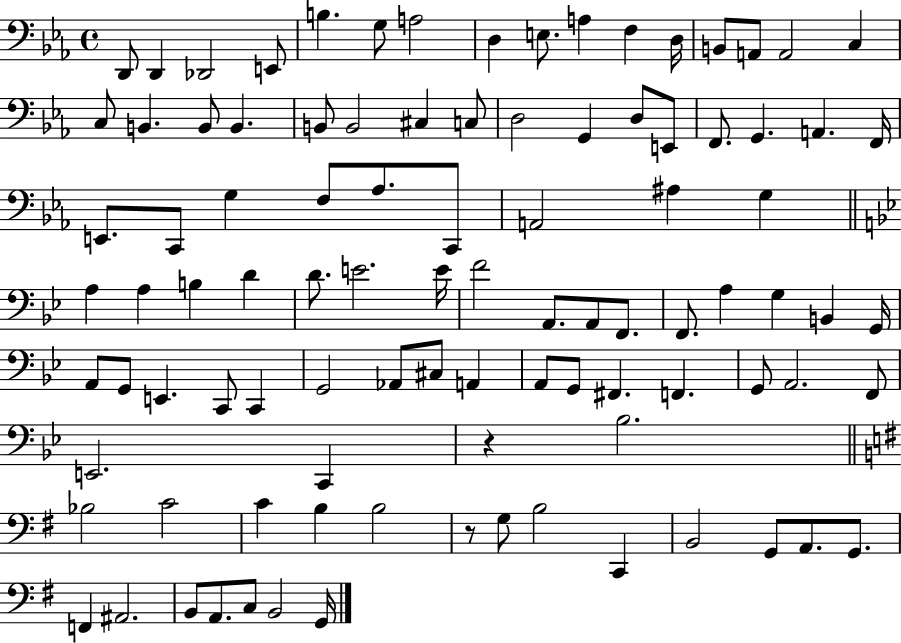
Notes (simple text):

D2/e D2/q Db2/h E2/e B3/q. G3/e A3/h D3/q E3/e. A3/q F3/q D3/s B2/e A2/e A2/h C3/q C3/e B2/q. B2/e B2/q. B2/e B2/h C#3/q C3/e D3/h G2/q D3/e E2/e F2/e. G2/q. A2/q. F2/s E2/e. C2/e G3/q F3/e Ab3/e. C2/e A2/h A#3/q G3/q A3/q A3/q B3/q D4/q D4/e. E4/h. E4/s F4/h A2/e. A2/e F2/e. F2/e. A3/q G3/q B2/q G2/s A2/e G2/e E2/q. C2/e C2/q G2/h Ab2/e C#3/e A2/q A2/e G2/e F#2/q. F2/q. G2/e A2/h. F2/e E2/h. C2/q R/q Bb3/h. Bb3/h C4/h C4/q B3/q B3/h R/e G3/e B3/h C2/q B2/h G2/e A2/e. G2/e. F2/q A#2/h. B2/e A2/e. C3/e B2/h G2/s